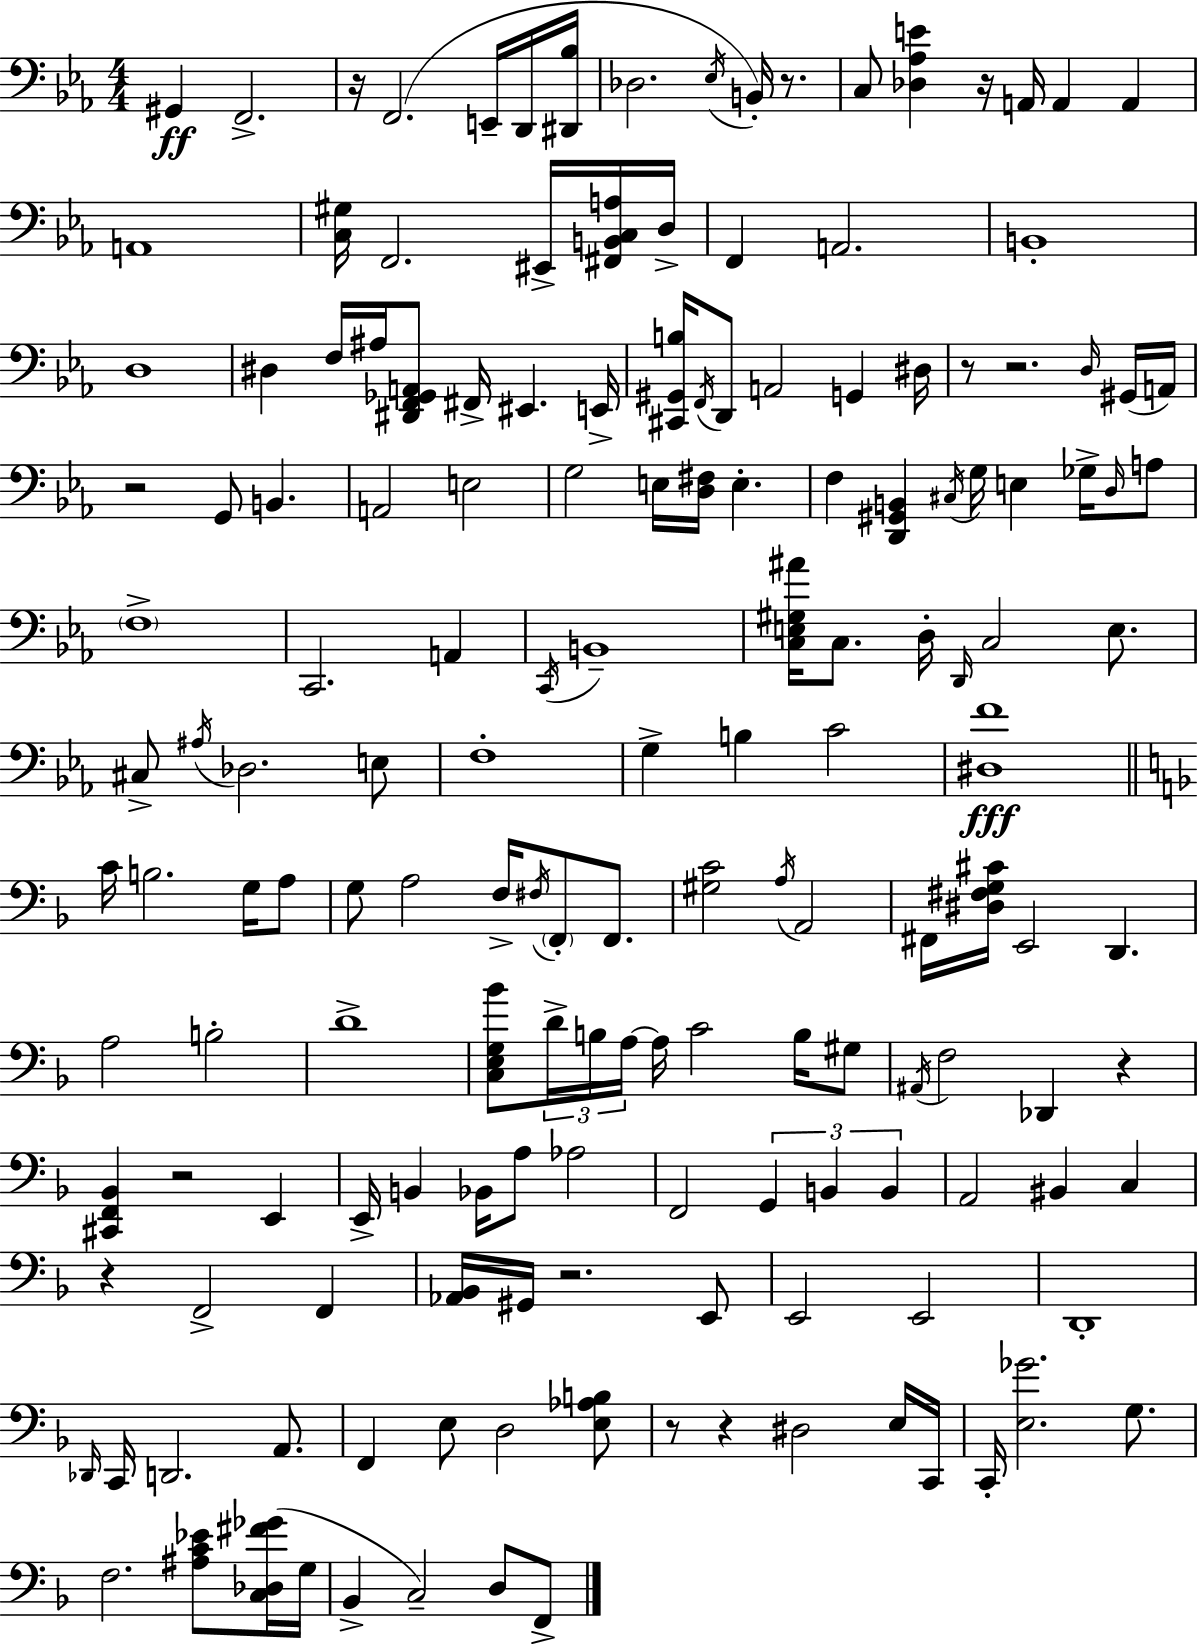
G#2/q F2/h. R/s F2/h. E2/s D2/s [D#2,Bb3]/s Db3/h. {Eb3/s} B2/s R/e. C3/e [Db3,Ab3,E4]/q R/s A2/s A2/q A2/q A2/w [C3,G#3]/s F2/h. E#2/s [F#2,B2,C3,A3]/s D3/s F2/q A2/h. B2/w D3/w D#3/q F3/s A#3/s [D#2,F2,Gb2,A2]/e F#2/s E#2/q. E2/s [C#2,G#2,B3]/s {F2/s} D2/e A2/h G2/q D#3/s R/e R/h. {D3/s} G#2/s A2/s R/h G2/e B2/q. A2/h E3/h G3/h E3/s [D3,F#3]/s E3/q. F3/q [D2,G#2,B2]/q {C#3/s} G3/s E3/q Gb3/s {D3/s} A3/e F3/w C2/h. A2/q {C2/s} B2/w [C3,E3,G#3,A#4]/s C3/e. D3/s {D2/s} C3/h E3/e. C#3/e {A#3/s} Db3/h. E3/e F3/w G3/q B3/q C4/h [D#3,F4]/w C4/s B3/h. G3/s A3/e G3/e A3/h F3/s {F#3/s} F2/e F2/e. [G#3,C4]/h {A3/s} A2/h F#2/s [D#3,F#3,G3,C#4]/s E2/h D2/q. A3/h B3/h D4/w [C3,E3,G3,Bb4]/e 3(D4/s B3/s A3/s) A3/s C4/h B3/s G#3/e {A#2/s} F3/h Db2/q R/q [C#2,F2,Bb2]/q R/h E2/q E2/s B2/q Bb2/s A3/e Ab3/h F2/h 3(G2/q B2/q B2/q) A2/h B#2/q C3/q R/q F2/h F2/q [Ab2,Bb2]/s G#2/s R/h. E2/e E2/h E2/h D2/w {Db2/s} C2/s D2/h. A2/e. F2/q E3/e D3/h [E3,Ab3,B3]/e R/e R/q D#3/h E3/s C2/s C2/s [E3,Gb4]/h. G3/e. F3/h. [A#3,C4,Eb4]/e [C3,Db3,F#4,Gb4]/s G3/s Bb2/q C3/h D3/e F2/e